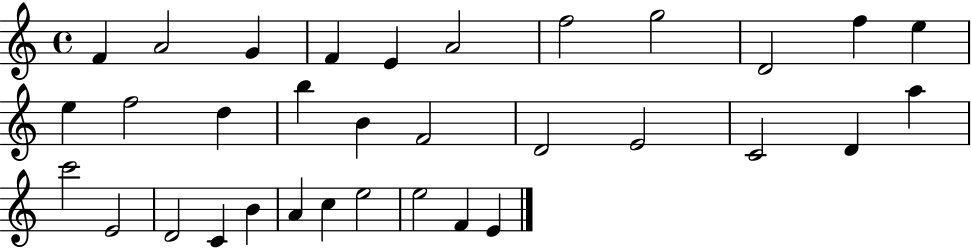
{
  \clef treble
  \time 4/4
  \defaultTimeSignature
  \key c \major
  f'4 a'2 g'4 | f'4 e'4 a'2 | f''2 g''2 | d'2 f''4 e''4 | \break e''4 f''2 d''4 | b''4 b'4 f'2 | d'2 e'2 | c'2 d'4 a''4 | \break c'''2 e'2 | d'2 c'4 b'4 | a'4 c''4 e''2 | e''2 f'4 e'4 | \break \bar "|."
}